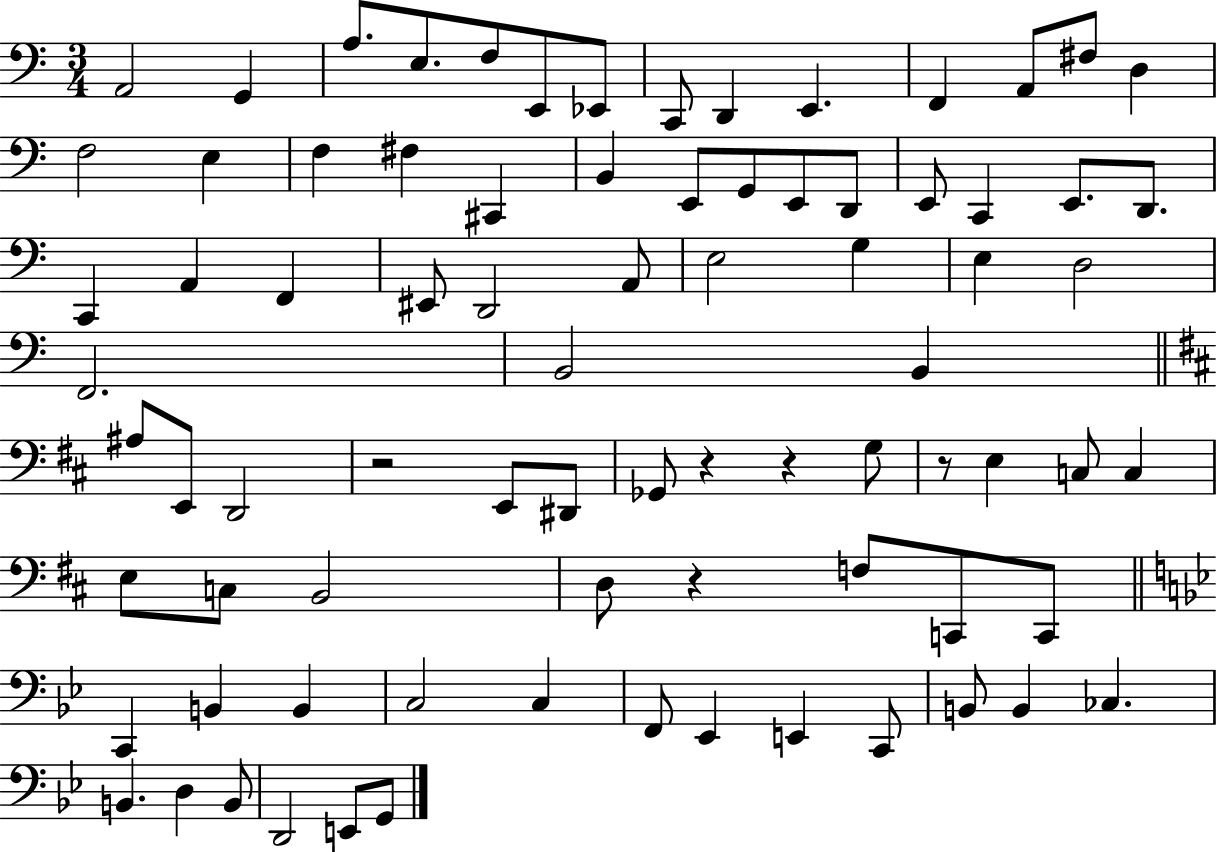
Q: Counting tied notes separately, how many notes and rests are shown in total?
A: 81